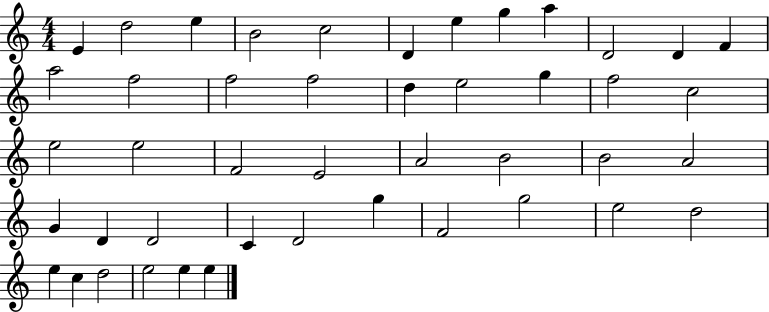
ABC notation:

X:1
T:
M:4/4
L:1/8
K:C
E2 d4 e2 | B4 c4 | D2 e2 g2 a2 | D4 D2 F2 |
a4 f4 | f4 f4 | d2 e4 g2 | f4 c4 |
e4 e4 | F4 E4 | A4 B4 | B4 A4 |
G2 D2 D4 | C2 D4 g2 | F4 g4 | e4 d4 |
e2 c2 d4 | e4 e2 e2 |]